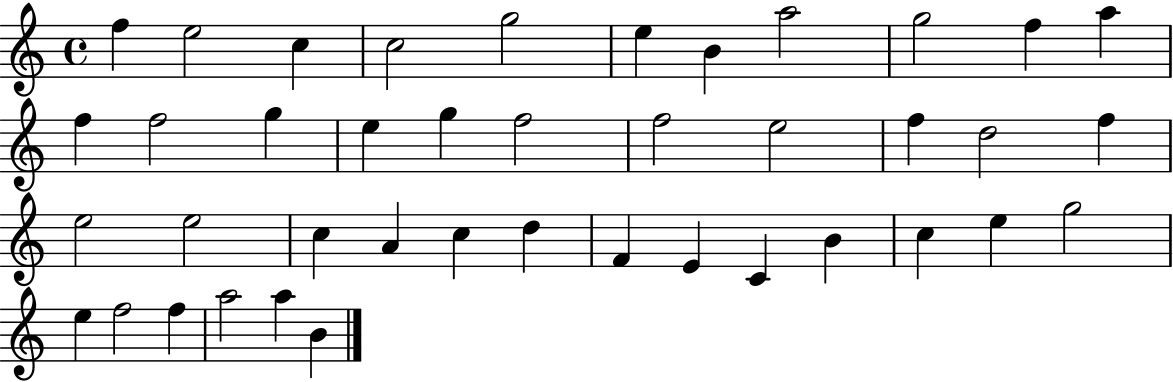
X:1
T:
M:C
L:1/8
K:C
f2 e4 c2 | c4 g4 | e2 B2 a4 | g4 f2 a2 |
f2 f4 g2 | e2 g2 f4 | f4 e4 | f2 d4 f2 |
e4 e4 | c2 A2 c2 d2 | F2 E2 C2 B2 | c2 e2 g4 |
e2 f4 f2 | a4 a2 B2 |]